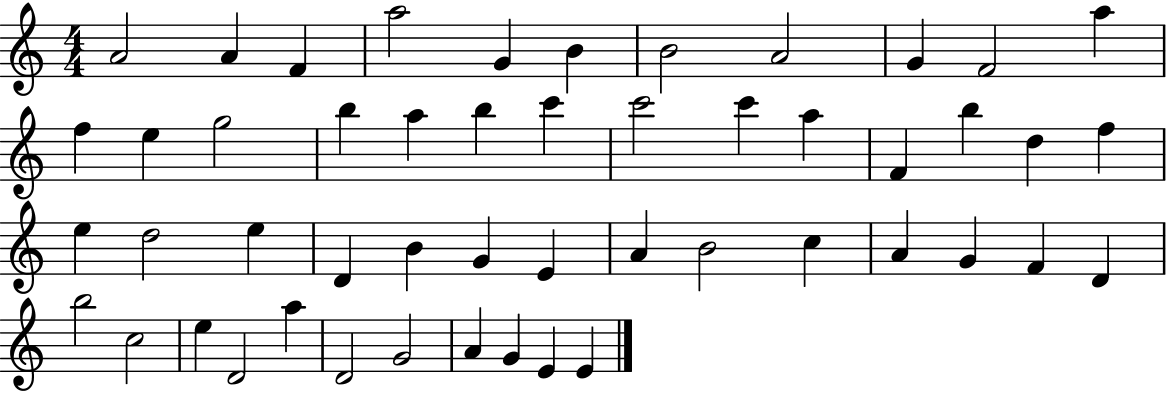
X:1
T:
M:4/4
L:1/8
K:C
A4 A2 F2 | a4 G2 B2 | B4 A4 | G2 F4 a2 |
f2 e2 g4 | b2 a2 b2 c'2 | c'4 c'2 a2 | F2 b2 d2 f2 |
e2 d4 e2 | D2 B2 G2 E2 | A2 B4 c2 | A2 G2 F2 D2 |
b4 c4 | e2 D4 a2 | D4 G4 | A2 G2 E2 E2 |]